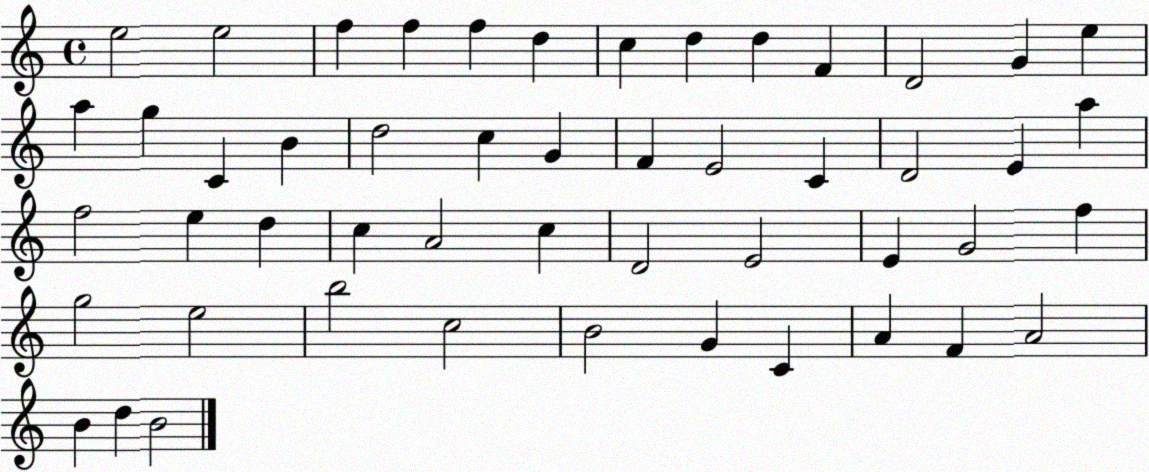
X:1
T:
M:C
L:1/8
K:C
e4 e4 | f2 f2 f2 d2 | c2 d2 d2 F2 | D4 G2 e2 |
a2 g2 C2 B2 | d4 c2 G2 | F2 E4 C2 | D4 E2 a2 |
f4 e2 d2 | c2 A4 c2 | D4 E4 | E2 G4 f2 |
g4 e4 | b4 c4 | B4 G2 C2 | A2 F2 A4 |
B2 d2 B4 |]